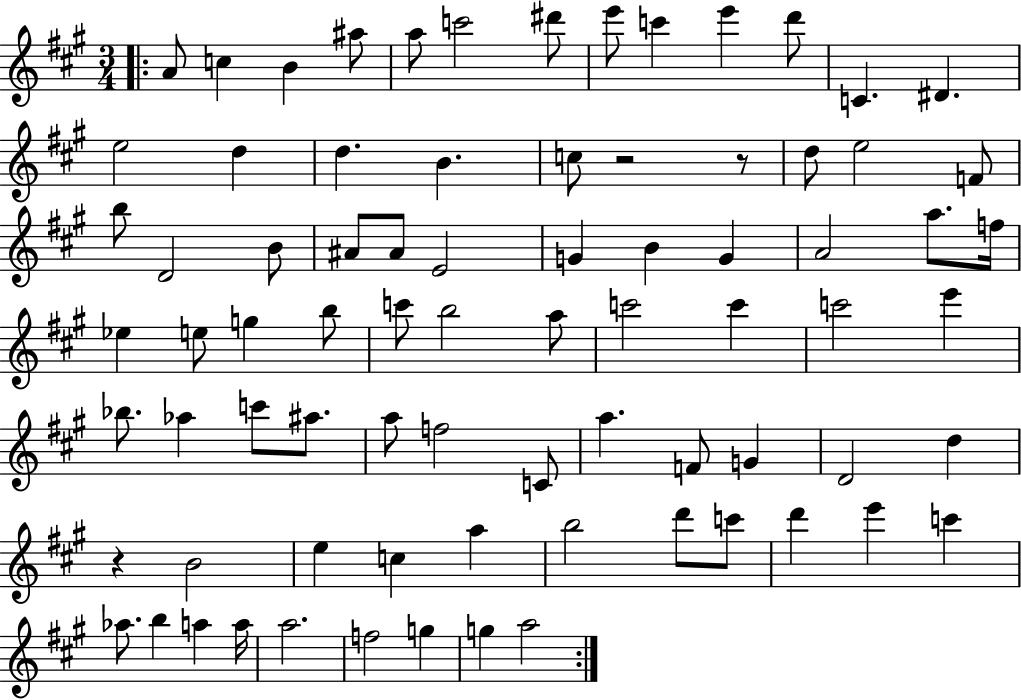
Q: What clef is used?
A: treble